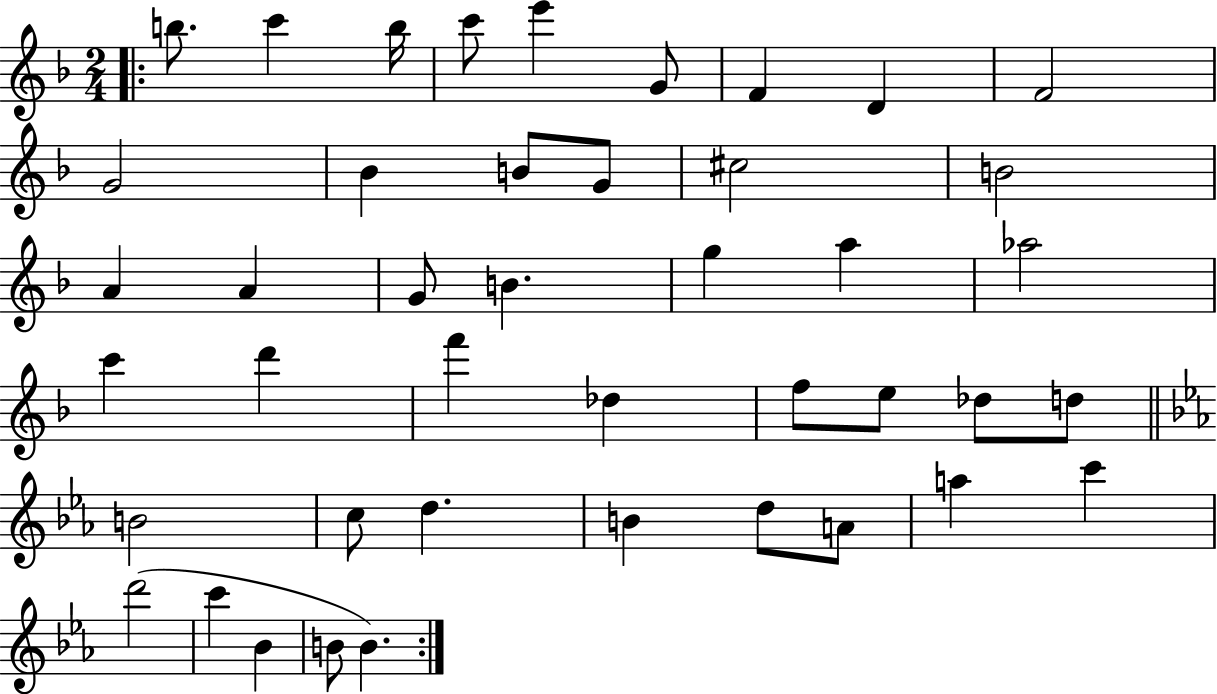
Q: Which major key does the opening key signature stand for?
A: F major